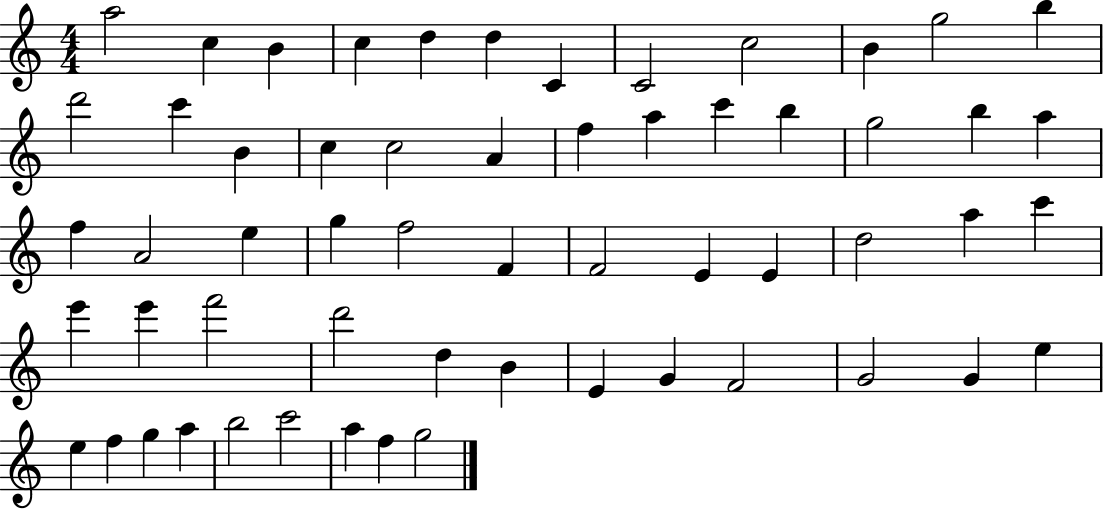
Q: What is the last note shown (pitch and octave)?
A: G5